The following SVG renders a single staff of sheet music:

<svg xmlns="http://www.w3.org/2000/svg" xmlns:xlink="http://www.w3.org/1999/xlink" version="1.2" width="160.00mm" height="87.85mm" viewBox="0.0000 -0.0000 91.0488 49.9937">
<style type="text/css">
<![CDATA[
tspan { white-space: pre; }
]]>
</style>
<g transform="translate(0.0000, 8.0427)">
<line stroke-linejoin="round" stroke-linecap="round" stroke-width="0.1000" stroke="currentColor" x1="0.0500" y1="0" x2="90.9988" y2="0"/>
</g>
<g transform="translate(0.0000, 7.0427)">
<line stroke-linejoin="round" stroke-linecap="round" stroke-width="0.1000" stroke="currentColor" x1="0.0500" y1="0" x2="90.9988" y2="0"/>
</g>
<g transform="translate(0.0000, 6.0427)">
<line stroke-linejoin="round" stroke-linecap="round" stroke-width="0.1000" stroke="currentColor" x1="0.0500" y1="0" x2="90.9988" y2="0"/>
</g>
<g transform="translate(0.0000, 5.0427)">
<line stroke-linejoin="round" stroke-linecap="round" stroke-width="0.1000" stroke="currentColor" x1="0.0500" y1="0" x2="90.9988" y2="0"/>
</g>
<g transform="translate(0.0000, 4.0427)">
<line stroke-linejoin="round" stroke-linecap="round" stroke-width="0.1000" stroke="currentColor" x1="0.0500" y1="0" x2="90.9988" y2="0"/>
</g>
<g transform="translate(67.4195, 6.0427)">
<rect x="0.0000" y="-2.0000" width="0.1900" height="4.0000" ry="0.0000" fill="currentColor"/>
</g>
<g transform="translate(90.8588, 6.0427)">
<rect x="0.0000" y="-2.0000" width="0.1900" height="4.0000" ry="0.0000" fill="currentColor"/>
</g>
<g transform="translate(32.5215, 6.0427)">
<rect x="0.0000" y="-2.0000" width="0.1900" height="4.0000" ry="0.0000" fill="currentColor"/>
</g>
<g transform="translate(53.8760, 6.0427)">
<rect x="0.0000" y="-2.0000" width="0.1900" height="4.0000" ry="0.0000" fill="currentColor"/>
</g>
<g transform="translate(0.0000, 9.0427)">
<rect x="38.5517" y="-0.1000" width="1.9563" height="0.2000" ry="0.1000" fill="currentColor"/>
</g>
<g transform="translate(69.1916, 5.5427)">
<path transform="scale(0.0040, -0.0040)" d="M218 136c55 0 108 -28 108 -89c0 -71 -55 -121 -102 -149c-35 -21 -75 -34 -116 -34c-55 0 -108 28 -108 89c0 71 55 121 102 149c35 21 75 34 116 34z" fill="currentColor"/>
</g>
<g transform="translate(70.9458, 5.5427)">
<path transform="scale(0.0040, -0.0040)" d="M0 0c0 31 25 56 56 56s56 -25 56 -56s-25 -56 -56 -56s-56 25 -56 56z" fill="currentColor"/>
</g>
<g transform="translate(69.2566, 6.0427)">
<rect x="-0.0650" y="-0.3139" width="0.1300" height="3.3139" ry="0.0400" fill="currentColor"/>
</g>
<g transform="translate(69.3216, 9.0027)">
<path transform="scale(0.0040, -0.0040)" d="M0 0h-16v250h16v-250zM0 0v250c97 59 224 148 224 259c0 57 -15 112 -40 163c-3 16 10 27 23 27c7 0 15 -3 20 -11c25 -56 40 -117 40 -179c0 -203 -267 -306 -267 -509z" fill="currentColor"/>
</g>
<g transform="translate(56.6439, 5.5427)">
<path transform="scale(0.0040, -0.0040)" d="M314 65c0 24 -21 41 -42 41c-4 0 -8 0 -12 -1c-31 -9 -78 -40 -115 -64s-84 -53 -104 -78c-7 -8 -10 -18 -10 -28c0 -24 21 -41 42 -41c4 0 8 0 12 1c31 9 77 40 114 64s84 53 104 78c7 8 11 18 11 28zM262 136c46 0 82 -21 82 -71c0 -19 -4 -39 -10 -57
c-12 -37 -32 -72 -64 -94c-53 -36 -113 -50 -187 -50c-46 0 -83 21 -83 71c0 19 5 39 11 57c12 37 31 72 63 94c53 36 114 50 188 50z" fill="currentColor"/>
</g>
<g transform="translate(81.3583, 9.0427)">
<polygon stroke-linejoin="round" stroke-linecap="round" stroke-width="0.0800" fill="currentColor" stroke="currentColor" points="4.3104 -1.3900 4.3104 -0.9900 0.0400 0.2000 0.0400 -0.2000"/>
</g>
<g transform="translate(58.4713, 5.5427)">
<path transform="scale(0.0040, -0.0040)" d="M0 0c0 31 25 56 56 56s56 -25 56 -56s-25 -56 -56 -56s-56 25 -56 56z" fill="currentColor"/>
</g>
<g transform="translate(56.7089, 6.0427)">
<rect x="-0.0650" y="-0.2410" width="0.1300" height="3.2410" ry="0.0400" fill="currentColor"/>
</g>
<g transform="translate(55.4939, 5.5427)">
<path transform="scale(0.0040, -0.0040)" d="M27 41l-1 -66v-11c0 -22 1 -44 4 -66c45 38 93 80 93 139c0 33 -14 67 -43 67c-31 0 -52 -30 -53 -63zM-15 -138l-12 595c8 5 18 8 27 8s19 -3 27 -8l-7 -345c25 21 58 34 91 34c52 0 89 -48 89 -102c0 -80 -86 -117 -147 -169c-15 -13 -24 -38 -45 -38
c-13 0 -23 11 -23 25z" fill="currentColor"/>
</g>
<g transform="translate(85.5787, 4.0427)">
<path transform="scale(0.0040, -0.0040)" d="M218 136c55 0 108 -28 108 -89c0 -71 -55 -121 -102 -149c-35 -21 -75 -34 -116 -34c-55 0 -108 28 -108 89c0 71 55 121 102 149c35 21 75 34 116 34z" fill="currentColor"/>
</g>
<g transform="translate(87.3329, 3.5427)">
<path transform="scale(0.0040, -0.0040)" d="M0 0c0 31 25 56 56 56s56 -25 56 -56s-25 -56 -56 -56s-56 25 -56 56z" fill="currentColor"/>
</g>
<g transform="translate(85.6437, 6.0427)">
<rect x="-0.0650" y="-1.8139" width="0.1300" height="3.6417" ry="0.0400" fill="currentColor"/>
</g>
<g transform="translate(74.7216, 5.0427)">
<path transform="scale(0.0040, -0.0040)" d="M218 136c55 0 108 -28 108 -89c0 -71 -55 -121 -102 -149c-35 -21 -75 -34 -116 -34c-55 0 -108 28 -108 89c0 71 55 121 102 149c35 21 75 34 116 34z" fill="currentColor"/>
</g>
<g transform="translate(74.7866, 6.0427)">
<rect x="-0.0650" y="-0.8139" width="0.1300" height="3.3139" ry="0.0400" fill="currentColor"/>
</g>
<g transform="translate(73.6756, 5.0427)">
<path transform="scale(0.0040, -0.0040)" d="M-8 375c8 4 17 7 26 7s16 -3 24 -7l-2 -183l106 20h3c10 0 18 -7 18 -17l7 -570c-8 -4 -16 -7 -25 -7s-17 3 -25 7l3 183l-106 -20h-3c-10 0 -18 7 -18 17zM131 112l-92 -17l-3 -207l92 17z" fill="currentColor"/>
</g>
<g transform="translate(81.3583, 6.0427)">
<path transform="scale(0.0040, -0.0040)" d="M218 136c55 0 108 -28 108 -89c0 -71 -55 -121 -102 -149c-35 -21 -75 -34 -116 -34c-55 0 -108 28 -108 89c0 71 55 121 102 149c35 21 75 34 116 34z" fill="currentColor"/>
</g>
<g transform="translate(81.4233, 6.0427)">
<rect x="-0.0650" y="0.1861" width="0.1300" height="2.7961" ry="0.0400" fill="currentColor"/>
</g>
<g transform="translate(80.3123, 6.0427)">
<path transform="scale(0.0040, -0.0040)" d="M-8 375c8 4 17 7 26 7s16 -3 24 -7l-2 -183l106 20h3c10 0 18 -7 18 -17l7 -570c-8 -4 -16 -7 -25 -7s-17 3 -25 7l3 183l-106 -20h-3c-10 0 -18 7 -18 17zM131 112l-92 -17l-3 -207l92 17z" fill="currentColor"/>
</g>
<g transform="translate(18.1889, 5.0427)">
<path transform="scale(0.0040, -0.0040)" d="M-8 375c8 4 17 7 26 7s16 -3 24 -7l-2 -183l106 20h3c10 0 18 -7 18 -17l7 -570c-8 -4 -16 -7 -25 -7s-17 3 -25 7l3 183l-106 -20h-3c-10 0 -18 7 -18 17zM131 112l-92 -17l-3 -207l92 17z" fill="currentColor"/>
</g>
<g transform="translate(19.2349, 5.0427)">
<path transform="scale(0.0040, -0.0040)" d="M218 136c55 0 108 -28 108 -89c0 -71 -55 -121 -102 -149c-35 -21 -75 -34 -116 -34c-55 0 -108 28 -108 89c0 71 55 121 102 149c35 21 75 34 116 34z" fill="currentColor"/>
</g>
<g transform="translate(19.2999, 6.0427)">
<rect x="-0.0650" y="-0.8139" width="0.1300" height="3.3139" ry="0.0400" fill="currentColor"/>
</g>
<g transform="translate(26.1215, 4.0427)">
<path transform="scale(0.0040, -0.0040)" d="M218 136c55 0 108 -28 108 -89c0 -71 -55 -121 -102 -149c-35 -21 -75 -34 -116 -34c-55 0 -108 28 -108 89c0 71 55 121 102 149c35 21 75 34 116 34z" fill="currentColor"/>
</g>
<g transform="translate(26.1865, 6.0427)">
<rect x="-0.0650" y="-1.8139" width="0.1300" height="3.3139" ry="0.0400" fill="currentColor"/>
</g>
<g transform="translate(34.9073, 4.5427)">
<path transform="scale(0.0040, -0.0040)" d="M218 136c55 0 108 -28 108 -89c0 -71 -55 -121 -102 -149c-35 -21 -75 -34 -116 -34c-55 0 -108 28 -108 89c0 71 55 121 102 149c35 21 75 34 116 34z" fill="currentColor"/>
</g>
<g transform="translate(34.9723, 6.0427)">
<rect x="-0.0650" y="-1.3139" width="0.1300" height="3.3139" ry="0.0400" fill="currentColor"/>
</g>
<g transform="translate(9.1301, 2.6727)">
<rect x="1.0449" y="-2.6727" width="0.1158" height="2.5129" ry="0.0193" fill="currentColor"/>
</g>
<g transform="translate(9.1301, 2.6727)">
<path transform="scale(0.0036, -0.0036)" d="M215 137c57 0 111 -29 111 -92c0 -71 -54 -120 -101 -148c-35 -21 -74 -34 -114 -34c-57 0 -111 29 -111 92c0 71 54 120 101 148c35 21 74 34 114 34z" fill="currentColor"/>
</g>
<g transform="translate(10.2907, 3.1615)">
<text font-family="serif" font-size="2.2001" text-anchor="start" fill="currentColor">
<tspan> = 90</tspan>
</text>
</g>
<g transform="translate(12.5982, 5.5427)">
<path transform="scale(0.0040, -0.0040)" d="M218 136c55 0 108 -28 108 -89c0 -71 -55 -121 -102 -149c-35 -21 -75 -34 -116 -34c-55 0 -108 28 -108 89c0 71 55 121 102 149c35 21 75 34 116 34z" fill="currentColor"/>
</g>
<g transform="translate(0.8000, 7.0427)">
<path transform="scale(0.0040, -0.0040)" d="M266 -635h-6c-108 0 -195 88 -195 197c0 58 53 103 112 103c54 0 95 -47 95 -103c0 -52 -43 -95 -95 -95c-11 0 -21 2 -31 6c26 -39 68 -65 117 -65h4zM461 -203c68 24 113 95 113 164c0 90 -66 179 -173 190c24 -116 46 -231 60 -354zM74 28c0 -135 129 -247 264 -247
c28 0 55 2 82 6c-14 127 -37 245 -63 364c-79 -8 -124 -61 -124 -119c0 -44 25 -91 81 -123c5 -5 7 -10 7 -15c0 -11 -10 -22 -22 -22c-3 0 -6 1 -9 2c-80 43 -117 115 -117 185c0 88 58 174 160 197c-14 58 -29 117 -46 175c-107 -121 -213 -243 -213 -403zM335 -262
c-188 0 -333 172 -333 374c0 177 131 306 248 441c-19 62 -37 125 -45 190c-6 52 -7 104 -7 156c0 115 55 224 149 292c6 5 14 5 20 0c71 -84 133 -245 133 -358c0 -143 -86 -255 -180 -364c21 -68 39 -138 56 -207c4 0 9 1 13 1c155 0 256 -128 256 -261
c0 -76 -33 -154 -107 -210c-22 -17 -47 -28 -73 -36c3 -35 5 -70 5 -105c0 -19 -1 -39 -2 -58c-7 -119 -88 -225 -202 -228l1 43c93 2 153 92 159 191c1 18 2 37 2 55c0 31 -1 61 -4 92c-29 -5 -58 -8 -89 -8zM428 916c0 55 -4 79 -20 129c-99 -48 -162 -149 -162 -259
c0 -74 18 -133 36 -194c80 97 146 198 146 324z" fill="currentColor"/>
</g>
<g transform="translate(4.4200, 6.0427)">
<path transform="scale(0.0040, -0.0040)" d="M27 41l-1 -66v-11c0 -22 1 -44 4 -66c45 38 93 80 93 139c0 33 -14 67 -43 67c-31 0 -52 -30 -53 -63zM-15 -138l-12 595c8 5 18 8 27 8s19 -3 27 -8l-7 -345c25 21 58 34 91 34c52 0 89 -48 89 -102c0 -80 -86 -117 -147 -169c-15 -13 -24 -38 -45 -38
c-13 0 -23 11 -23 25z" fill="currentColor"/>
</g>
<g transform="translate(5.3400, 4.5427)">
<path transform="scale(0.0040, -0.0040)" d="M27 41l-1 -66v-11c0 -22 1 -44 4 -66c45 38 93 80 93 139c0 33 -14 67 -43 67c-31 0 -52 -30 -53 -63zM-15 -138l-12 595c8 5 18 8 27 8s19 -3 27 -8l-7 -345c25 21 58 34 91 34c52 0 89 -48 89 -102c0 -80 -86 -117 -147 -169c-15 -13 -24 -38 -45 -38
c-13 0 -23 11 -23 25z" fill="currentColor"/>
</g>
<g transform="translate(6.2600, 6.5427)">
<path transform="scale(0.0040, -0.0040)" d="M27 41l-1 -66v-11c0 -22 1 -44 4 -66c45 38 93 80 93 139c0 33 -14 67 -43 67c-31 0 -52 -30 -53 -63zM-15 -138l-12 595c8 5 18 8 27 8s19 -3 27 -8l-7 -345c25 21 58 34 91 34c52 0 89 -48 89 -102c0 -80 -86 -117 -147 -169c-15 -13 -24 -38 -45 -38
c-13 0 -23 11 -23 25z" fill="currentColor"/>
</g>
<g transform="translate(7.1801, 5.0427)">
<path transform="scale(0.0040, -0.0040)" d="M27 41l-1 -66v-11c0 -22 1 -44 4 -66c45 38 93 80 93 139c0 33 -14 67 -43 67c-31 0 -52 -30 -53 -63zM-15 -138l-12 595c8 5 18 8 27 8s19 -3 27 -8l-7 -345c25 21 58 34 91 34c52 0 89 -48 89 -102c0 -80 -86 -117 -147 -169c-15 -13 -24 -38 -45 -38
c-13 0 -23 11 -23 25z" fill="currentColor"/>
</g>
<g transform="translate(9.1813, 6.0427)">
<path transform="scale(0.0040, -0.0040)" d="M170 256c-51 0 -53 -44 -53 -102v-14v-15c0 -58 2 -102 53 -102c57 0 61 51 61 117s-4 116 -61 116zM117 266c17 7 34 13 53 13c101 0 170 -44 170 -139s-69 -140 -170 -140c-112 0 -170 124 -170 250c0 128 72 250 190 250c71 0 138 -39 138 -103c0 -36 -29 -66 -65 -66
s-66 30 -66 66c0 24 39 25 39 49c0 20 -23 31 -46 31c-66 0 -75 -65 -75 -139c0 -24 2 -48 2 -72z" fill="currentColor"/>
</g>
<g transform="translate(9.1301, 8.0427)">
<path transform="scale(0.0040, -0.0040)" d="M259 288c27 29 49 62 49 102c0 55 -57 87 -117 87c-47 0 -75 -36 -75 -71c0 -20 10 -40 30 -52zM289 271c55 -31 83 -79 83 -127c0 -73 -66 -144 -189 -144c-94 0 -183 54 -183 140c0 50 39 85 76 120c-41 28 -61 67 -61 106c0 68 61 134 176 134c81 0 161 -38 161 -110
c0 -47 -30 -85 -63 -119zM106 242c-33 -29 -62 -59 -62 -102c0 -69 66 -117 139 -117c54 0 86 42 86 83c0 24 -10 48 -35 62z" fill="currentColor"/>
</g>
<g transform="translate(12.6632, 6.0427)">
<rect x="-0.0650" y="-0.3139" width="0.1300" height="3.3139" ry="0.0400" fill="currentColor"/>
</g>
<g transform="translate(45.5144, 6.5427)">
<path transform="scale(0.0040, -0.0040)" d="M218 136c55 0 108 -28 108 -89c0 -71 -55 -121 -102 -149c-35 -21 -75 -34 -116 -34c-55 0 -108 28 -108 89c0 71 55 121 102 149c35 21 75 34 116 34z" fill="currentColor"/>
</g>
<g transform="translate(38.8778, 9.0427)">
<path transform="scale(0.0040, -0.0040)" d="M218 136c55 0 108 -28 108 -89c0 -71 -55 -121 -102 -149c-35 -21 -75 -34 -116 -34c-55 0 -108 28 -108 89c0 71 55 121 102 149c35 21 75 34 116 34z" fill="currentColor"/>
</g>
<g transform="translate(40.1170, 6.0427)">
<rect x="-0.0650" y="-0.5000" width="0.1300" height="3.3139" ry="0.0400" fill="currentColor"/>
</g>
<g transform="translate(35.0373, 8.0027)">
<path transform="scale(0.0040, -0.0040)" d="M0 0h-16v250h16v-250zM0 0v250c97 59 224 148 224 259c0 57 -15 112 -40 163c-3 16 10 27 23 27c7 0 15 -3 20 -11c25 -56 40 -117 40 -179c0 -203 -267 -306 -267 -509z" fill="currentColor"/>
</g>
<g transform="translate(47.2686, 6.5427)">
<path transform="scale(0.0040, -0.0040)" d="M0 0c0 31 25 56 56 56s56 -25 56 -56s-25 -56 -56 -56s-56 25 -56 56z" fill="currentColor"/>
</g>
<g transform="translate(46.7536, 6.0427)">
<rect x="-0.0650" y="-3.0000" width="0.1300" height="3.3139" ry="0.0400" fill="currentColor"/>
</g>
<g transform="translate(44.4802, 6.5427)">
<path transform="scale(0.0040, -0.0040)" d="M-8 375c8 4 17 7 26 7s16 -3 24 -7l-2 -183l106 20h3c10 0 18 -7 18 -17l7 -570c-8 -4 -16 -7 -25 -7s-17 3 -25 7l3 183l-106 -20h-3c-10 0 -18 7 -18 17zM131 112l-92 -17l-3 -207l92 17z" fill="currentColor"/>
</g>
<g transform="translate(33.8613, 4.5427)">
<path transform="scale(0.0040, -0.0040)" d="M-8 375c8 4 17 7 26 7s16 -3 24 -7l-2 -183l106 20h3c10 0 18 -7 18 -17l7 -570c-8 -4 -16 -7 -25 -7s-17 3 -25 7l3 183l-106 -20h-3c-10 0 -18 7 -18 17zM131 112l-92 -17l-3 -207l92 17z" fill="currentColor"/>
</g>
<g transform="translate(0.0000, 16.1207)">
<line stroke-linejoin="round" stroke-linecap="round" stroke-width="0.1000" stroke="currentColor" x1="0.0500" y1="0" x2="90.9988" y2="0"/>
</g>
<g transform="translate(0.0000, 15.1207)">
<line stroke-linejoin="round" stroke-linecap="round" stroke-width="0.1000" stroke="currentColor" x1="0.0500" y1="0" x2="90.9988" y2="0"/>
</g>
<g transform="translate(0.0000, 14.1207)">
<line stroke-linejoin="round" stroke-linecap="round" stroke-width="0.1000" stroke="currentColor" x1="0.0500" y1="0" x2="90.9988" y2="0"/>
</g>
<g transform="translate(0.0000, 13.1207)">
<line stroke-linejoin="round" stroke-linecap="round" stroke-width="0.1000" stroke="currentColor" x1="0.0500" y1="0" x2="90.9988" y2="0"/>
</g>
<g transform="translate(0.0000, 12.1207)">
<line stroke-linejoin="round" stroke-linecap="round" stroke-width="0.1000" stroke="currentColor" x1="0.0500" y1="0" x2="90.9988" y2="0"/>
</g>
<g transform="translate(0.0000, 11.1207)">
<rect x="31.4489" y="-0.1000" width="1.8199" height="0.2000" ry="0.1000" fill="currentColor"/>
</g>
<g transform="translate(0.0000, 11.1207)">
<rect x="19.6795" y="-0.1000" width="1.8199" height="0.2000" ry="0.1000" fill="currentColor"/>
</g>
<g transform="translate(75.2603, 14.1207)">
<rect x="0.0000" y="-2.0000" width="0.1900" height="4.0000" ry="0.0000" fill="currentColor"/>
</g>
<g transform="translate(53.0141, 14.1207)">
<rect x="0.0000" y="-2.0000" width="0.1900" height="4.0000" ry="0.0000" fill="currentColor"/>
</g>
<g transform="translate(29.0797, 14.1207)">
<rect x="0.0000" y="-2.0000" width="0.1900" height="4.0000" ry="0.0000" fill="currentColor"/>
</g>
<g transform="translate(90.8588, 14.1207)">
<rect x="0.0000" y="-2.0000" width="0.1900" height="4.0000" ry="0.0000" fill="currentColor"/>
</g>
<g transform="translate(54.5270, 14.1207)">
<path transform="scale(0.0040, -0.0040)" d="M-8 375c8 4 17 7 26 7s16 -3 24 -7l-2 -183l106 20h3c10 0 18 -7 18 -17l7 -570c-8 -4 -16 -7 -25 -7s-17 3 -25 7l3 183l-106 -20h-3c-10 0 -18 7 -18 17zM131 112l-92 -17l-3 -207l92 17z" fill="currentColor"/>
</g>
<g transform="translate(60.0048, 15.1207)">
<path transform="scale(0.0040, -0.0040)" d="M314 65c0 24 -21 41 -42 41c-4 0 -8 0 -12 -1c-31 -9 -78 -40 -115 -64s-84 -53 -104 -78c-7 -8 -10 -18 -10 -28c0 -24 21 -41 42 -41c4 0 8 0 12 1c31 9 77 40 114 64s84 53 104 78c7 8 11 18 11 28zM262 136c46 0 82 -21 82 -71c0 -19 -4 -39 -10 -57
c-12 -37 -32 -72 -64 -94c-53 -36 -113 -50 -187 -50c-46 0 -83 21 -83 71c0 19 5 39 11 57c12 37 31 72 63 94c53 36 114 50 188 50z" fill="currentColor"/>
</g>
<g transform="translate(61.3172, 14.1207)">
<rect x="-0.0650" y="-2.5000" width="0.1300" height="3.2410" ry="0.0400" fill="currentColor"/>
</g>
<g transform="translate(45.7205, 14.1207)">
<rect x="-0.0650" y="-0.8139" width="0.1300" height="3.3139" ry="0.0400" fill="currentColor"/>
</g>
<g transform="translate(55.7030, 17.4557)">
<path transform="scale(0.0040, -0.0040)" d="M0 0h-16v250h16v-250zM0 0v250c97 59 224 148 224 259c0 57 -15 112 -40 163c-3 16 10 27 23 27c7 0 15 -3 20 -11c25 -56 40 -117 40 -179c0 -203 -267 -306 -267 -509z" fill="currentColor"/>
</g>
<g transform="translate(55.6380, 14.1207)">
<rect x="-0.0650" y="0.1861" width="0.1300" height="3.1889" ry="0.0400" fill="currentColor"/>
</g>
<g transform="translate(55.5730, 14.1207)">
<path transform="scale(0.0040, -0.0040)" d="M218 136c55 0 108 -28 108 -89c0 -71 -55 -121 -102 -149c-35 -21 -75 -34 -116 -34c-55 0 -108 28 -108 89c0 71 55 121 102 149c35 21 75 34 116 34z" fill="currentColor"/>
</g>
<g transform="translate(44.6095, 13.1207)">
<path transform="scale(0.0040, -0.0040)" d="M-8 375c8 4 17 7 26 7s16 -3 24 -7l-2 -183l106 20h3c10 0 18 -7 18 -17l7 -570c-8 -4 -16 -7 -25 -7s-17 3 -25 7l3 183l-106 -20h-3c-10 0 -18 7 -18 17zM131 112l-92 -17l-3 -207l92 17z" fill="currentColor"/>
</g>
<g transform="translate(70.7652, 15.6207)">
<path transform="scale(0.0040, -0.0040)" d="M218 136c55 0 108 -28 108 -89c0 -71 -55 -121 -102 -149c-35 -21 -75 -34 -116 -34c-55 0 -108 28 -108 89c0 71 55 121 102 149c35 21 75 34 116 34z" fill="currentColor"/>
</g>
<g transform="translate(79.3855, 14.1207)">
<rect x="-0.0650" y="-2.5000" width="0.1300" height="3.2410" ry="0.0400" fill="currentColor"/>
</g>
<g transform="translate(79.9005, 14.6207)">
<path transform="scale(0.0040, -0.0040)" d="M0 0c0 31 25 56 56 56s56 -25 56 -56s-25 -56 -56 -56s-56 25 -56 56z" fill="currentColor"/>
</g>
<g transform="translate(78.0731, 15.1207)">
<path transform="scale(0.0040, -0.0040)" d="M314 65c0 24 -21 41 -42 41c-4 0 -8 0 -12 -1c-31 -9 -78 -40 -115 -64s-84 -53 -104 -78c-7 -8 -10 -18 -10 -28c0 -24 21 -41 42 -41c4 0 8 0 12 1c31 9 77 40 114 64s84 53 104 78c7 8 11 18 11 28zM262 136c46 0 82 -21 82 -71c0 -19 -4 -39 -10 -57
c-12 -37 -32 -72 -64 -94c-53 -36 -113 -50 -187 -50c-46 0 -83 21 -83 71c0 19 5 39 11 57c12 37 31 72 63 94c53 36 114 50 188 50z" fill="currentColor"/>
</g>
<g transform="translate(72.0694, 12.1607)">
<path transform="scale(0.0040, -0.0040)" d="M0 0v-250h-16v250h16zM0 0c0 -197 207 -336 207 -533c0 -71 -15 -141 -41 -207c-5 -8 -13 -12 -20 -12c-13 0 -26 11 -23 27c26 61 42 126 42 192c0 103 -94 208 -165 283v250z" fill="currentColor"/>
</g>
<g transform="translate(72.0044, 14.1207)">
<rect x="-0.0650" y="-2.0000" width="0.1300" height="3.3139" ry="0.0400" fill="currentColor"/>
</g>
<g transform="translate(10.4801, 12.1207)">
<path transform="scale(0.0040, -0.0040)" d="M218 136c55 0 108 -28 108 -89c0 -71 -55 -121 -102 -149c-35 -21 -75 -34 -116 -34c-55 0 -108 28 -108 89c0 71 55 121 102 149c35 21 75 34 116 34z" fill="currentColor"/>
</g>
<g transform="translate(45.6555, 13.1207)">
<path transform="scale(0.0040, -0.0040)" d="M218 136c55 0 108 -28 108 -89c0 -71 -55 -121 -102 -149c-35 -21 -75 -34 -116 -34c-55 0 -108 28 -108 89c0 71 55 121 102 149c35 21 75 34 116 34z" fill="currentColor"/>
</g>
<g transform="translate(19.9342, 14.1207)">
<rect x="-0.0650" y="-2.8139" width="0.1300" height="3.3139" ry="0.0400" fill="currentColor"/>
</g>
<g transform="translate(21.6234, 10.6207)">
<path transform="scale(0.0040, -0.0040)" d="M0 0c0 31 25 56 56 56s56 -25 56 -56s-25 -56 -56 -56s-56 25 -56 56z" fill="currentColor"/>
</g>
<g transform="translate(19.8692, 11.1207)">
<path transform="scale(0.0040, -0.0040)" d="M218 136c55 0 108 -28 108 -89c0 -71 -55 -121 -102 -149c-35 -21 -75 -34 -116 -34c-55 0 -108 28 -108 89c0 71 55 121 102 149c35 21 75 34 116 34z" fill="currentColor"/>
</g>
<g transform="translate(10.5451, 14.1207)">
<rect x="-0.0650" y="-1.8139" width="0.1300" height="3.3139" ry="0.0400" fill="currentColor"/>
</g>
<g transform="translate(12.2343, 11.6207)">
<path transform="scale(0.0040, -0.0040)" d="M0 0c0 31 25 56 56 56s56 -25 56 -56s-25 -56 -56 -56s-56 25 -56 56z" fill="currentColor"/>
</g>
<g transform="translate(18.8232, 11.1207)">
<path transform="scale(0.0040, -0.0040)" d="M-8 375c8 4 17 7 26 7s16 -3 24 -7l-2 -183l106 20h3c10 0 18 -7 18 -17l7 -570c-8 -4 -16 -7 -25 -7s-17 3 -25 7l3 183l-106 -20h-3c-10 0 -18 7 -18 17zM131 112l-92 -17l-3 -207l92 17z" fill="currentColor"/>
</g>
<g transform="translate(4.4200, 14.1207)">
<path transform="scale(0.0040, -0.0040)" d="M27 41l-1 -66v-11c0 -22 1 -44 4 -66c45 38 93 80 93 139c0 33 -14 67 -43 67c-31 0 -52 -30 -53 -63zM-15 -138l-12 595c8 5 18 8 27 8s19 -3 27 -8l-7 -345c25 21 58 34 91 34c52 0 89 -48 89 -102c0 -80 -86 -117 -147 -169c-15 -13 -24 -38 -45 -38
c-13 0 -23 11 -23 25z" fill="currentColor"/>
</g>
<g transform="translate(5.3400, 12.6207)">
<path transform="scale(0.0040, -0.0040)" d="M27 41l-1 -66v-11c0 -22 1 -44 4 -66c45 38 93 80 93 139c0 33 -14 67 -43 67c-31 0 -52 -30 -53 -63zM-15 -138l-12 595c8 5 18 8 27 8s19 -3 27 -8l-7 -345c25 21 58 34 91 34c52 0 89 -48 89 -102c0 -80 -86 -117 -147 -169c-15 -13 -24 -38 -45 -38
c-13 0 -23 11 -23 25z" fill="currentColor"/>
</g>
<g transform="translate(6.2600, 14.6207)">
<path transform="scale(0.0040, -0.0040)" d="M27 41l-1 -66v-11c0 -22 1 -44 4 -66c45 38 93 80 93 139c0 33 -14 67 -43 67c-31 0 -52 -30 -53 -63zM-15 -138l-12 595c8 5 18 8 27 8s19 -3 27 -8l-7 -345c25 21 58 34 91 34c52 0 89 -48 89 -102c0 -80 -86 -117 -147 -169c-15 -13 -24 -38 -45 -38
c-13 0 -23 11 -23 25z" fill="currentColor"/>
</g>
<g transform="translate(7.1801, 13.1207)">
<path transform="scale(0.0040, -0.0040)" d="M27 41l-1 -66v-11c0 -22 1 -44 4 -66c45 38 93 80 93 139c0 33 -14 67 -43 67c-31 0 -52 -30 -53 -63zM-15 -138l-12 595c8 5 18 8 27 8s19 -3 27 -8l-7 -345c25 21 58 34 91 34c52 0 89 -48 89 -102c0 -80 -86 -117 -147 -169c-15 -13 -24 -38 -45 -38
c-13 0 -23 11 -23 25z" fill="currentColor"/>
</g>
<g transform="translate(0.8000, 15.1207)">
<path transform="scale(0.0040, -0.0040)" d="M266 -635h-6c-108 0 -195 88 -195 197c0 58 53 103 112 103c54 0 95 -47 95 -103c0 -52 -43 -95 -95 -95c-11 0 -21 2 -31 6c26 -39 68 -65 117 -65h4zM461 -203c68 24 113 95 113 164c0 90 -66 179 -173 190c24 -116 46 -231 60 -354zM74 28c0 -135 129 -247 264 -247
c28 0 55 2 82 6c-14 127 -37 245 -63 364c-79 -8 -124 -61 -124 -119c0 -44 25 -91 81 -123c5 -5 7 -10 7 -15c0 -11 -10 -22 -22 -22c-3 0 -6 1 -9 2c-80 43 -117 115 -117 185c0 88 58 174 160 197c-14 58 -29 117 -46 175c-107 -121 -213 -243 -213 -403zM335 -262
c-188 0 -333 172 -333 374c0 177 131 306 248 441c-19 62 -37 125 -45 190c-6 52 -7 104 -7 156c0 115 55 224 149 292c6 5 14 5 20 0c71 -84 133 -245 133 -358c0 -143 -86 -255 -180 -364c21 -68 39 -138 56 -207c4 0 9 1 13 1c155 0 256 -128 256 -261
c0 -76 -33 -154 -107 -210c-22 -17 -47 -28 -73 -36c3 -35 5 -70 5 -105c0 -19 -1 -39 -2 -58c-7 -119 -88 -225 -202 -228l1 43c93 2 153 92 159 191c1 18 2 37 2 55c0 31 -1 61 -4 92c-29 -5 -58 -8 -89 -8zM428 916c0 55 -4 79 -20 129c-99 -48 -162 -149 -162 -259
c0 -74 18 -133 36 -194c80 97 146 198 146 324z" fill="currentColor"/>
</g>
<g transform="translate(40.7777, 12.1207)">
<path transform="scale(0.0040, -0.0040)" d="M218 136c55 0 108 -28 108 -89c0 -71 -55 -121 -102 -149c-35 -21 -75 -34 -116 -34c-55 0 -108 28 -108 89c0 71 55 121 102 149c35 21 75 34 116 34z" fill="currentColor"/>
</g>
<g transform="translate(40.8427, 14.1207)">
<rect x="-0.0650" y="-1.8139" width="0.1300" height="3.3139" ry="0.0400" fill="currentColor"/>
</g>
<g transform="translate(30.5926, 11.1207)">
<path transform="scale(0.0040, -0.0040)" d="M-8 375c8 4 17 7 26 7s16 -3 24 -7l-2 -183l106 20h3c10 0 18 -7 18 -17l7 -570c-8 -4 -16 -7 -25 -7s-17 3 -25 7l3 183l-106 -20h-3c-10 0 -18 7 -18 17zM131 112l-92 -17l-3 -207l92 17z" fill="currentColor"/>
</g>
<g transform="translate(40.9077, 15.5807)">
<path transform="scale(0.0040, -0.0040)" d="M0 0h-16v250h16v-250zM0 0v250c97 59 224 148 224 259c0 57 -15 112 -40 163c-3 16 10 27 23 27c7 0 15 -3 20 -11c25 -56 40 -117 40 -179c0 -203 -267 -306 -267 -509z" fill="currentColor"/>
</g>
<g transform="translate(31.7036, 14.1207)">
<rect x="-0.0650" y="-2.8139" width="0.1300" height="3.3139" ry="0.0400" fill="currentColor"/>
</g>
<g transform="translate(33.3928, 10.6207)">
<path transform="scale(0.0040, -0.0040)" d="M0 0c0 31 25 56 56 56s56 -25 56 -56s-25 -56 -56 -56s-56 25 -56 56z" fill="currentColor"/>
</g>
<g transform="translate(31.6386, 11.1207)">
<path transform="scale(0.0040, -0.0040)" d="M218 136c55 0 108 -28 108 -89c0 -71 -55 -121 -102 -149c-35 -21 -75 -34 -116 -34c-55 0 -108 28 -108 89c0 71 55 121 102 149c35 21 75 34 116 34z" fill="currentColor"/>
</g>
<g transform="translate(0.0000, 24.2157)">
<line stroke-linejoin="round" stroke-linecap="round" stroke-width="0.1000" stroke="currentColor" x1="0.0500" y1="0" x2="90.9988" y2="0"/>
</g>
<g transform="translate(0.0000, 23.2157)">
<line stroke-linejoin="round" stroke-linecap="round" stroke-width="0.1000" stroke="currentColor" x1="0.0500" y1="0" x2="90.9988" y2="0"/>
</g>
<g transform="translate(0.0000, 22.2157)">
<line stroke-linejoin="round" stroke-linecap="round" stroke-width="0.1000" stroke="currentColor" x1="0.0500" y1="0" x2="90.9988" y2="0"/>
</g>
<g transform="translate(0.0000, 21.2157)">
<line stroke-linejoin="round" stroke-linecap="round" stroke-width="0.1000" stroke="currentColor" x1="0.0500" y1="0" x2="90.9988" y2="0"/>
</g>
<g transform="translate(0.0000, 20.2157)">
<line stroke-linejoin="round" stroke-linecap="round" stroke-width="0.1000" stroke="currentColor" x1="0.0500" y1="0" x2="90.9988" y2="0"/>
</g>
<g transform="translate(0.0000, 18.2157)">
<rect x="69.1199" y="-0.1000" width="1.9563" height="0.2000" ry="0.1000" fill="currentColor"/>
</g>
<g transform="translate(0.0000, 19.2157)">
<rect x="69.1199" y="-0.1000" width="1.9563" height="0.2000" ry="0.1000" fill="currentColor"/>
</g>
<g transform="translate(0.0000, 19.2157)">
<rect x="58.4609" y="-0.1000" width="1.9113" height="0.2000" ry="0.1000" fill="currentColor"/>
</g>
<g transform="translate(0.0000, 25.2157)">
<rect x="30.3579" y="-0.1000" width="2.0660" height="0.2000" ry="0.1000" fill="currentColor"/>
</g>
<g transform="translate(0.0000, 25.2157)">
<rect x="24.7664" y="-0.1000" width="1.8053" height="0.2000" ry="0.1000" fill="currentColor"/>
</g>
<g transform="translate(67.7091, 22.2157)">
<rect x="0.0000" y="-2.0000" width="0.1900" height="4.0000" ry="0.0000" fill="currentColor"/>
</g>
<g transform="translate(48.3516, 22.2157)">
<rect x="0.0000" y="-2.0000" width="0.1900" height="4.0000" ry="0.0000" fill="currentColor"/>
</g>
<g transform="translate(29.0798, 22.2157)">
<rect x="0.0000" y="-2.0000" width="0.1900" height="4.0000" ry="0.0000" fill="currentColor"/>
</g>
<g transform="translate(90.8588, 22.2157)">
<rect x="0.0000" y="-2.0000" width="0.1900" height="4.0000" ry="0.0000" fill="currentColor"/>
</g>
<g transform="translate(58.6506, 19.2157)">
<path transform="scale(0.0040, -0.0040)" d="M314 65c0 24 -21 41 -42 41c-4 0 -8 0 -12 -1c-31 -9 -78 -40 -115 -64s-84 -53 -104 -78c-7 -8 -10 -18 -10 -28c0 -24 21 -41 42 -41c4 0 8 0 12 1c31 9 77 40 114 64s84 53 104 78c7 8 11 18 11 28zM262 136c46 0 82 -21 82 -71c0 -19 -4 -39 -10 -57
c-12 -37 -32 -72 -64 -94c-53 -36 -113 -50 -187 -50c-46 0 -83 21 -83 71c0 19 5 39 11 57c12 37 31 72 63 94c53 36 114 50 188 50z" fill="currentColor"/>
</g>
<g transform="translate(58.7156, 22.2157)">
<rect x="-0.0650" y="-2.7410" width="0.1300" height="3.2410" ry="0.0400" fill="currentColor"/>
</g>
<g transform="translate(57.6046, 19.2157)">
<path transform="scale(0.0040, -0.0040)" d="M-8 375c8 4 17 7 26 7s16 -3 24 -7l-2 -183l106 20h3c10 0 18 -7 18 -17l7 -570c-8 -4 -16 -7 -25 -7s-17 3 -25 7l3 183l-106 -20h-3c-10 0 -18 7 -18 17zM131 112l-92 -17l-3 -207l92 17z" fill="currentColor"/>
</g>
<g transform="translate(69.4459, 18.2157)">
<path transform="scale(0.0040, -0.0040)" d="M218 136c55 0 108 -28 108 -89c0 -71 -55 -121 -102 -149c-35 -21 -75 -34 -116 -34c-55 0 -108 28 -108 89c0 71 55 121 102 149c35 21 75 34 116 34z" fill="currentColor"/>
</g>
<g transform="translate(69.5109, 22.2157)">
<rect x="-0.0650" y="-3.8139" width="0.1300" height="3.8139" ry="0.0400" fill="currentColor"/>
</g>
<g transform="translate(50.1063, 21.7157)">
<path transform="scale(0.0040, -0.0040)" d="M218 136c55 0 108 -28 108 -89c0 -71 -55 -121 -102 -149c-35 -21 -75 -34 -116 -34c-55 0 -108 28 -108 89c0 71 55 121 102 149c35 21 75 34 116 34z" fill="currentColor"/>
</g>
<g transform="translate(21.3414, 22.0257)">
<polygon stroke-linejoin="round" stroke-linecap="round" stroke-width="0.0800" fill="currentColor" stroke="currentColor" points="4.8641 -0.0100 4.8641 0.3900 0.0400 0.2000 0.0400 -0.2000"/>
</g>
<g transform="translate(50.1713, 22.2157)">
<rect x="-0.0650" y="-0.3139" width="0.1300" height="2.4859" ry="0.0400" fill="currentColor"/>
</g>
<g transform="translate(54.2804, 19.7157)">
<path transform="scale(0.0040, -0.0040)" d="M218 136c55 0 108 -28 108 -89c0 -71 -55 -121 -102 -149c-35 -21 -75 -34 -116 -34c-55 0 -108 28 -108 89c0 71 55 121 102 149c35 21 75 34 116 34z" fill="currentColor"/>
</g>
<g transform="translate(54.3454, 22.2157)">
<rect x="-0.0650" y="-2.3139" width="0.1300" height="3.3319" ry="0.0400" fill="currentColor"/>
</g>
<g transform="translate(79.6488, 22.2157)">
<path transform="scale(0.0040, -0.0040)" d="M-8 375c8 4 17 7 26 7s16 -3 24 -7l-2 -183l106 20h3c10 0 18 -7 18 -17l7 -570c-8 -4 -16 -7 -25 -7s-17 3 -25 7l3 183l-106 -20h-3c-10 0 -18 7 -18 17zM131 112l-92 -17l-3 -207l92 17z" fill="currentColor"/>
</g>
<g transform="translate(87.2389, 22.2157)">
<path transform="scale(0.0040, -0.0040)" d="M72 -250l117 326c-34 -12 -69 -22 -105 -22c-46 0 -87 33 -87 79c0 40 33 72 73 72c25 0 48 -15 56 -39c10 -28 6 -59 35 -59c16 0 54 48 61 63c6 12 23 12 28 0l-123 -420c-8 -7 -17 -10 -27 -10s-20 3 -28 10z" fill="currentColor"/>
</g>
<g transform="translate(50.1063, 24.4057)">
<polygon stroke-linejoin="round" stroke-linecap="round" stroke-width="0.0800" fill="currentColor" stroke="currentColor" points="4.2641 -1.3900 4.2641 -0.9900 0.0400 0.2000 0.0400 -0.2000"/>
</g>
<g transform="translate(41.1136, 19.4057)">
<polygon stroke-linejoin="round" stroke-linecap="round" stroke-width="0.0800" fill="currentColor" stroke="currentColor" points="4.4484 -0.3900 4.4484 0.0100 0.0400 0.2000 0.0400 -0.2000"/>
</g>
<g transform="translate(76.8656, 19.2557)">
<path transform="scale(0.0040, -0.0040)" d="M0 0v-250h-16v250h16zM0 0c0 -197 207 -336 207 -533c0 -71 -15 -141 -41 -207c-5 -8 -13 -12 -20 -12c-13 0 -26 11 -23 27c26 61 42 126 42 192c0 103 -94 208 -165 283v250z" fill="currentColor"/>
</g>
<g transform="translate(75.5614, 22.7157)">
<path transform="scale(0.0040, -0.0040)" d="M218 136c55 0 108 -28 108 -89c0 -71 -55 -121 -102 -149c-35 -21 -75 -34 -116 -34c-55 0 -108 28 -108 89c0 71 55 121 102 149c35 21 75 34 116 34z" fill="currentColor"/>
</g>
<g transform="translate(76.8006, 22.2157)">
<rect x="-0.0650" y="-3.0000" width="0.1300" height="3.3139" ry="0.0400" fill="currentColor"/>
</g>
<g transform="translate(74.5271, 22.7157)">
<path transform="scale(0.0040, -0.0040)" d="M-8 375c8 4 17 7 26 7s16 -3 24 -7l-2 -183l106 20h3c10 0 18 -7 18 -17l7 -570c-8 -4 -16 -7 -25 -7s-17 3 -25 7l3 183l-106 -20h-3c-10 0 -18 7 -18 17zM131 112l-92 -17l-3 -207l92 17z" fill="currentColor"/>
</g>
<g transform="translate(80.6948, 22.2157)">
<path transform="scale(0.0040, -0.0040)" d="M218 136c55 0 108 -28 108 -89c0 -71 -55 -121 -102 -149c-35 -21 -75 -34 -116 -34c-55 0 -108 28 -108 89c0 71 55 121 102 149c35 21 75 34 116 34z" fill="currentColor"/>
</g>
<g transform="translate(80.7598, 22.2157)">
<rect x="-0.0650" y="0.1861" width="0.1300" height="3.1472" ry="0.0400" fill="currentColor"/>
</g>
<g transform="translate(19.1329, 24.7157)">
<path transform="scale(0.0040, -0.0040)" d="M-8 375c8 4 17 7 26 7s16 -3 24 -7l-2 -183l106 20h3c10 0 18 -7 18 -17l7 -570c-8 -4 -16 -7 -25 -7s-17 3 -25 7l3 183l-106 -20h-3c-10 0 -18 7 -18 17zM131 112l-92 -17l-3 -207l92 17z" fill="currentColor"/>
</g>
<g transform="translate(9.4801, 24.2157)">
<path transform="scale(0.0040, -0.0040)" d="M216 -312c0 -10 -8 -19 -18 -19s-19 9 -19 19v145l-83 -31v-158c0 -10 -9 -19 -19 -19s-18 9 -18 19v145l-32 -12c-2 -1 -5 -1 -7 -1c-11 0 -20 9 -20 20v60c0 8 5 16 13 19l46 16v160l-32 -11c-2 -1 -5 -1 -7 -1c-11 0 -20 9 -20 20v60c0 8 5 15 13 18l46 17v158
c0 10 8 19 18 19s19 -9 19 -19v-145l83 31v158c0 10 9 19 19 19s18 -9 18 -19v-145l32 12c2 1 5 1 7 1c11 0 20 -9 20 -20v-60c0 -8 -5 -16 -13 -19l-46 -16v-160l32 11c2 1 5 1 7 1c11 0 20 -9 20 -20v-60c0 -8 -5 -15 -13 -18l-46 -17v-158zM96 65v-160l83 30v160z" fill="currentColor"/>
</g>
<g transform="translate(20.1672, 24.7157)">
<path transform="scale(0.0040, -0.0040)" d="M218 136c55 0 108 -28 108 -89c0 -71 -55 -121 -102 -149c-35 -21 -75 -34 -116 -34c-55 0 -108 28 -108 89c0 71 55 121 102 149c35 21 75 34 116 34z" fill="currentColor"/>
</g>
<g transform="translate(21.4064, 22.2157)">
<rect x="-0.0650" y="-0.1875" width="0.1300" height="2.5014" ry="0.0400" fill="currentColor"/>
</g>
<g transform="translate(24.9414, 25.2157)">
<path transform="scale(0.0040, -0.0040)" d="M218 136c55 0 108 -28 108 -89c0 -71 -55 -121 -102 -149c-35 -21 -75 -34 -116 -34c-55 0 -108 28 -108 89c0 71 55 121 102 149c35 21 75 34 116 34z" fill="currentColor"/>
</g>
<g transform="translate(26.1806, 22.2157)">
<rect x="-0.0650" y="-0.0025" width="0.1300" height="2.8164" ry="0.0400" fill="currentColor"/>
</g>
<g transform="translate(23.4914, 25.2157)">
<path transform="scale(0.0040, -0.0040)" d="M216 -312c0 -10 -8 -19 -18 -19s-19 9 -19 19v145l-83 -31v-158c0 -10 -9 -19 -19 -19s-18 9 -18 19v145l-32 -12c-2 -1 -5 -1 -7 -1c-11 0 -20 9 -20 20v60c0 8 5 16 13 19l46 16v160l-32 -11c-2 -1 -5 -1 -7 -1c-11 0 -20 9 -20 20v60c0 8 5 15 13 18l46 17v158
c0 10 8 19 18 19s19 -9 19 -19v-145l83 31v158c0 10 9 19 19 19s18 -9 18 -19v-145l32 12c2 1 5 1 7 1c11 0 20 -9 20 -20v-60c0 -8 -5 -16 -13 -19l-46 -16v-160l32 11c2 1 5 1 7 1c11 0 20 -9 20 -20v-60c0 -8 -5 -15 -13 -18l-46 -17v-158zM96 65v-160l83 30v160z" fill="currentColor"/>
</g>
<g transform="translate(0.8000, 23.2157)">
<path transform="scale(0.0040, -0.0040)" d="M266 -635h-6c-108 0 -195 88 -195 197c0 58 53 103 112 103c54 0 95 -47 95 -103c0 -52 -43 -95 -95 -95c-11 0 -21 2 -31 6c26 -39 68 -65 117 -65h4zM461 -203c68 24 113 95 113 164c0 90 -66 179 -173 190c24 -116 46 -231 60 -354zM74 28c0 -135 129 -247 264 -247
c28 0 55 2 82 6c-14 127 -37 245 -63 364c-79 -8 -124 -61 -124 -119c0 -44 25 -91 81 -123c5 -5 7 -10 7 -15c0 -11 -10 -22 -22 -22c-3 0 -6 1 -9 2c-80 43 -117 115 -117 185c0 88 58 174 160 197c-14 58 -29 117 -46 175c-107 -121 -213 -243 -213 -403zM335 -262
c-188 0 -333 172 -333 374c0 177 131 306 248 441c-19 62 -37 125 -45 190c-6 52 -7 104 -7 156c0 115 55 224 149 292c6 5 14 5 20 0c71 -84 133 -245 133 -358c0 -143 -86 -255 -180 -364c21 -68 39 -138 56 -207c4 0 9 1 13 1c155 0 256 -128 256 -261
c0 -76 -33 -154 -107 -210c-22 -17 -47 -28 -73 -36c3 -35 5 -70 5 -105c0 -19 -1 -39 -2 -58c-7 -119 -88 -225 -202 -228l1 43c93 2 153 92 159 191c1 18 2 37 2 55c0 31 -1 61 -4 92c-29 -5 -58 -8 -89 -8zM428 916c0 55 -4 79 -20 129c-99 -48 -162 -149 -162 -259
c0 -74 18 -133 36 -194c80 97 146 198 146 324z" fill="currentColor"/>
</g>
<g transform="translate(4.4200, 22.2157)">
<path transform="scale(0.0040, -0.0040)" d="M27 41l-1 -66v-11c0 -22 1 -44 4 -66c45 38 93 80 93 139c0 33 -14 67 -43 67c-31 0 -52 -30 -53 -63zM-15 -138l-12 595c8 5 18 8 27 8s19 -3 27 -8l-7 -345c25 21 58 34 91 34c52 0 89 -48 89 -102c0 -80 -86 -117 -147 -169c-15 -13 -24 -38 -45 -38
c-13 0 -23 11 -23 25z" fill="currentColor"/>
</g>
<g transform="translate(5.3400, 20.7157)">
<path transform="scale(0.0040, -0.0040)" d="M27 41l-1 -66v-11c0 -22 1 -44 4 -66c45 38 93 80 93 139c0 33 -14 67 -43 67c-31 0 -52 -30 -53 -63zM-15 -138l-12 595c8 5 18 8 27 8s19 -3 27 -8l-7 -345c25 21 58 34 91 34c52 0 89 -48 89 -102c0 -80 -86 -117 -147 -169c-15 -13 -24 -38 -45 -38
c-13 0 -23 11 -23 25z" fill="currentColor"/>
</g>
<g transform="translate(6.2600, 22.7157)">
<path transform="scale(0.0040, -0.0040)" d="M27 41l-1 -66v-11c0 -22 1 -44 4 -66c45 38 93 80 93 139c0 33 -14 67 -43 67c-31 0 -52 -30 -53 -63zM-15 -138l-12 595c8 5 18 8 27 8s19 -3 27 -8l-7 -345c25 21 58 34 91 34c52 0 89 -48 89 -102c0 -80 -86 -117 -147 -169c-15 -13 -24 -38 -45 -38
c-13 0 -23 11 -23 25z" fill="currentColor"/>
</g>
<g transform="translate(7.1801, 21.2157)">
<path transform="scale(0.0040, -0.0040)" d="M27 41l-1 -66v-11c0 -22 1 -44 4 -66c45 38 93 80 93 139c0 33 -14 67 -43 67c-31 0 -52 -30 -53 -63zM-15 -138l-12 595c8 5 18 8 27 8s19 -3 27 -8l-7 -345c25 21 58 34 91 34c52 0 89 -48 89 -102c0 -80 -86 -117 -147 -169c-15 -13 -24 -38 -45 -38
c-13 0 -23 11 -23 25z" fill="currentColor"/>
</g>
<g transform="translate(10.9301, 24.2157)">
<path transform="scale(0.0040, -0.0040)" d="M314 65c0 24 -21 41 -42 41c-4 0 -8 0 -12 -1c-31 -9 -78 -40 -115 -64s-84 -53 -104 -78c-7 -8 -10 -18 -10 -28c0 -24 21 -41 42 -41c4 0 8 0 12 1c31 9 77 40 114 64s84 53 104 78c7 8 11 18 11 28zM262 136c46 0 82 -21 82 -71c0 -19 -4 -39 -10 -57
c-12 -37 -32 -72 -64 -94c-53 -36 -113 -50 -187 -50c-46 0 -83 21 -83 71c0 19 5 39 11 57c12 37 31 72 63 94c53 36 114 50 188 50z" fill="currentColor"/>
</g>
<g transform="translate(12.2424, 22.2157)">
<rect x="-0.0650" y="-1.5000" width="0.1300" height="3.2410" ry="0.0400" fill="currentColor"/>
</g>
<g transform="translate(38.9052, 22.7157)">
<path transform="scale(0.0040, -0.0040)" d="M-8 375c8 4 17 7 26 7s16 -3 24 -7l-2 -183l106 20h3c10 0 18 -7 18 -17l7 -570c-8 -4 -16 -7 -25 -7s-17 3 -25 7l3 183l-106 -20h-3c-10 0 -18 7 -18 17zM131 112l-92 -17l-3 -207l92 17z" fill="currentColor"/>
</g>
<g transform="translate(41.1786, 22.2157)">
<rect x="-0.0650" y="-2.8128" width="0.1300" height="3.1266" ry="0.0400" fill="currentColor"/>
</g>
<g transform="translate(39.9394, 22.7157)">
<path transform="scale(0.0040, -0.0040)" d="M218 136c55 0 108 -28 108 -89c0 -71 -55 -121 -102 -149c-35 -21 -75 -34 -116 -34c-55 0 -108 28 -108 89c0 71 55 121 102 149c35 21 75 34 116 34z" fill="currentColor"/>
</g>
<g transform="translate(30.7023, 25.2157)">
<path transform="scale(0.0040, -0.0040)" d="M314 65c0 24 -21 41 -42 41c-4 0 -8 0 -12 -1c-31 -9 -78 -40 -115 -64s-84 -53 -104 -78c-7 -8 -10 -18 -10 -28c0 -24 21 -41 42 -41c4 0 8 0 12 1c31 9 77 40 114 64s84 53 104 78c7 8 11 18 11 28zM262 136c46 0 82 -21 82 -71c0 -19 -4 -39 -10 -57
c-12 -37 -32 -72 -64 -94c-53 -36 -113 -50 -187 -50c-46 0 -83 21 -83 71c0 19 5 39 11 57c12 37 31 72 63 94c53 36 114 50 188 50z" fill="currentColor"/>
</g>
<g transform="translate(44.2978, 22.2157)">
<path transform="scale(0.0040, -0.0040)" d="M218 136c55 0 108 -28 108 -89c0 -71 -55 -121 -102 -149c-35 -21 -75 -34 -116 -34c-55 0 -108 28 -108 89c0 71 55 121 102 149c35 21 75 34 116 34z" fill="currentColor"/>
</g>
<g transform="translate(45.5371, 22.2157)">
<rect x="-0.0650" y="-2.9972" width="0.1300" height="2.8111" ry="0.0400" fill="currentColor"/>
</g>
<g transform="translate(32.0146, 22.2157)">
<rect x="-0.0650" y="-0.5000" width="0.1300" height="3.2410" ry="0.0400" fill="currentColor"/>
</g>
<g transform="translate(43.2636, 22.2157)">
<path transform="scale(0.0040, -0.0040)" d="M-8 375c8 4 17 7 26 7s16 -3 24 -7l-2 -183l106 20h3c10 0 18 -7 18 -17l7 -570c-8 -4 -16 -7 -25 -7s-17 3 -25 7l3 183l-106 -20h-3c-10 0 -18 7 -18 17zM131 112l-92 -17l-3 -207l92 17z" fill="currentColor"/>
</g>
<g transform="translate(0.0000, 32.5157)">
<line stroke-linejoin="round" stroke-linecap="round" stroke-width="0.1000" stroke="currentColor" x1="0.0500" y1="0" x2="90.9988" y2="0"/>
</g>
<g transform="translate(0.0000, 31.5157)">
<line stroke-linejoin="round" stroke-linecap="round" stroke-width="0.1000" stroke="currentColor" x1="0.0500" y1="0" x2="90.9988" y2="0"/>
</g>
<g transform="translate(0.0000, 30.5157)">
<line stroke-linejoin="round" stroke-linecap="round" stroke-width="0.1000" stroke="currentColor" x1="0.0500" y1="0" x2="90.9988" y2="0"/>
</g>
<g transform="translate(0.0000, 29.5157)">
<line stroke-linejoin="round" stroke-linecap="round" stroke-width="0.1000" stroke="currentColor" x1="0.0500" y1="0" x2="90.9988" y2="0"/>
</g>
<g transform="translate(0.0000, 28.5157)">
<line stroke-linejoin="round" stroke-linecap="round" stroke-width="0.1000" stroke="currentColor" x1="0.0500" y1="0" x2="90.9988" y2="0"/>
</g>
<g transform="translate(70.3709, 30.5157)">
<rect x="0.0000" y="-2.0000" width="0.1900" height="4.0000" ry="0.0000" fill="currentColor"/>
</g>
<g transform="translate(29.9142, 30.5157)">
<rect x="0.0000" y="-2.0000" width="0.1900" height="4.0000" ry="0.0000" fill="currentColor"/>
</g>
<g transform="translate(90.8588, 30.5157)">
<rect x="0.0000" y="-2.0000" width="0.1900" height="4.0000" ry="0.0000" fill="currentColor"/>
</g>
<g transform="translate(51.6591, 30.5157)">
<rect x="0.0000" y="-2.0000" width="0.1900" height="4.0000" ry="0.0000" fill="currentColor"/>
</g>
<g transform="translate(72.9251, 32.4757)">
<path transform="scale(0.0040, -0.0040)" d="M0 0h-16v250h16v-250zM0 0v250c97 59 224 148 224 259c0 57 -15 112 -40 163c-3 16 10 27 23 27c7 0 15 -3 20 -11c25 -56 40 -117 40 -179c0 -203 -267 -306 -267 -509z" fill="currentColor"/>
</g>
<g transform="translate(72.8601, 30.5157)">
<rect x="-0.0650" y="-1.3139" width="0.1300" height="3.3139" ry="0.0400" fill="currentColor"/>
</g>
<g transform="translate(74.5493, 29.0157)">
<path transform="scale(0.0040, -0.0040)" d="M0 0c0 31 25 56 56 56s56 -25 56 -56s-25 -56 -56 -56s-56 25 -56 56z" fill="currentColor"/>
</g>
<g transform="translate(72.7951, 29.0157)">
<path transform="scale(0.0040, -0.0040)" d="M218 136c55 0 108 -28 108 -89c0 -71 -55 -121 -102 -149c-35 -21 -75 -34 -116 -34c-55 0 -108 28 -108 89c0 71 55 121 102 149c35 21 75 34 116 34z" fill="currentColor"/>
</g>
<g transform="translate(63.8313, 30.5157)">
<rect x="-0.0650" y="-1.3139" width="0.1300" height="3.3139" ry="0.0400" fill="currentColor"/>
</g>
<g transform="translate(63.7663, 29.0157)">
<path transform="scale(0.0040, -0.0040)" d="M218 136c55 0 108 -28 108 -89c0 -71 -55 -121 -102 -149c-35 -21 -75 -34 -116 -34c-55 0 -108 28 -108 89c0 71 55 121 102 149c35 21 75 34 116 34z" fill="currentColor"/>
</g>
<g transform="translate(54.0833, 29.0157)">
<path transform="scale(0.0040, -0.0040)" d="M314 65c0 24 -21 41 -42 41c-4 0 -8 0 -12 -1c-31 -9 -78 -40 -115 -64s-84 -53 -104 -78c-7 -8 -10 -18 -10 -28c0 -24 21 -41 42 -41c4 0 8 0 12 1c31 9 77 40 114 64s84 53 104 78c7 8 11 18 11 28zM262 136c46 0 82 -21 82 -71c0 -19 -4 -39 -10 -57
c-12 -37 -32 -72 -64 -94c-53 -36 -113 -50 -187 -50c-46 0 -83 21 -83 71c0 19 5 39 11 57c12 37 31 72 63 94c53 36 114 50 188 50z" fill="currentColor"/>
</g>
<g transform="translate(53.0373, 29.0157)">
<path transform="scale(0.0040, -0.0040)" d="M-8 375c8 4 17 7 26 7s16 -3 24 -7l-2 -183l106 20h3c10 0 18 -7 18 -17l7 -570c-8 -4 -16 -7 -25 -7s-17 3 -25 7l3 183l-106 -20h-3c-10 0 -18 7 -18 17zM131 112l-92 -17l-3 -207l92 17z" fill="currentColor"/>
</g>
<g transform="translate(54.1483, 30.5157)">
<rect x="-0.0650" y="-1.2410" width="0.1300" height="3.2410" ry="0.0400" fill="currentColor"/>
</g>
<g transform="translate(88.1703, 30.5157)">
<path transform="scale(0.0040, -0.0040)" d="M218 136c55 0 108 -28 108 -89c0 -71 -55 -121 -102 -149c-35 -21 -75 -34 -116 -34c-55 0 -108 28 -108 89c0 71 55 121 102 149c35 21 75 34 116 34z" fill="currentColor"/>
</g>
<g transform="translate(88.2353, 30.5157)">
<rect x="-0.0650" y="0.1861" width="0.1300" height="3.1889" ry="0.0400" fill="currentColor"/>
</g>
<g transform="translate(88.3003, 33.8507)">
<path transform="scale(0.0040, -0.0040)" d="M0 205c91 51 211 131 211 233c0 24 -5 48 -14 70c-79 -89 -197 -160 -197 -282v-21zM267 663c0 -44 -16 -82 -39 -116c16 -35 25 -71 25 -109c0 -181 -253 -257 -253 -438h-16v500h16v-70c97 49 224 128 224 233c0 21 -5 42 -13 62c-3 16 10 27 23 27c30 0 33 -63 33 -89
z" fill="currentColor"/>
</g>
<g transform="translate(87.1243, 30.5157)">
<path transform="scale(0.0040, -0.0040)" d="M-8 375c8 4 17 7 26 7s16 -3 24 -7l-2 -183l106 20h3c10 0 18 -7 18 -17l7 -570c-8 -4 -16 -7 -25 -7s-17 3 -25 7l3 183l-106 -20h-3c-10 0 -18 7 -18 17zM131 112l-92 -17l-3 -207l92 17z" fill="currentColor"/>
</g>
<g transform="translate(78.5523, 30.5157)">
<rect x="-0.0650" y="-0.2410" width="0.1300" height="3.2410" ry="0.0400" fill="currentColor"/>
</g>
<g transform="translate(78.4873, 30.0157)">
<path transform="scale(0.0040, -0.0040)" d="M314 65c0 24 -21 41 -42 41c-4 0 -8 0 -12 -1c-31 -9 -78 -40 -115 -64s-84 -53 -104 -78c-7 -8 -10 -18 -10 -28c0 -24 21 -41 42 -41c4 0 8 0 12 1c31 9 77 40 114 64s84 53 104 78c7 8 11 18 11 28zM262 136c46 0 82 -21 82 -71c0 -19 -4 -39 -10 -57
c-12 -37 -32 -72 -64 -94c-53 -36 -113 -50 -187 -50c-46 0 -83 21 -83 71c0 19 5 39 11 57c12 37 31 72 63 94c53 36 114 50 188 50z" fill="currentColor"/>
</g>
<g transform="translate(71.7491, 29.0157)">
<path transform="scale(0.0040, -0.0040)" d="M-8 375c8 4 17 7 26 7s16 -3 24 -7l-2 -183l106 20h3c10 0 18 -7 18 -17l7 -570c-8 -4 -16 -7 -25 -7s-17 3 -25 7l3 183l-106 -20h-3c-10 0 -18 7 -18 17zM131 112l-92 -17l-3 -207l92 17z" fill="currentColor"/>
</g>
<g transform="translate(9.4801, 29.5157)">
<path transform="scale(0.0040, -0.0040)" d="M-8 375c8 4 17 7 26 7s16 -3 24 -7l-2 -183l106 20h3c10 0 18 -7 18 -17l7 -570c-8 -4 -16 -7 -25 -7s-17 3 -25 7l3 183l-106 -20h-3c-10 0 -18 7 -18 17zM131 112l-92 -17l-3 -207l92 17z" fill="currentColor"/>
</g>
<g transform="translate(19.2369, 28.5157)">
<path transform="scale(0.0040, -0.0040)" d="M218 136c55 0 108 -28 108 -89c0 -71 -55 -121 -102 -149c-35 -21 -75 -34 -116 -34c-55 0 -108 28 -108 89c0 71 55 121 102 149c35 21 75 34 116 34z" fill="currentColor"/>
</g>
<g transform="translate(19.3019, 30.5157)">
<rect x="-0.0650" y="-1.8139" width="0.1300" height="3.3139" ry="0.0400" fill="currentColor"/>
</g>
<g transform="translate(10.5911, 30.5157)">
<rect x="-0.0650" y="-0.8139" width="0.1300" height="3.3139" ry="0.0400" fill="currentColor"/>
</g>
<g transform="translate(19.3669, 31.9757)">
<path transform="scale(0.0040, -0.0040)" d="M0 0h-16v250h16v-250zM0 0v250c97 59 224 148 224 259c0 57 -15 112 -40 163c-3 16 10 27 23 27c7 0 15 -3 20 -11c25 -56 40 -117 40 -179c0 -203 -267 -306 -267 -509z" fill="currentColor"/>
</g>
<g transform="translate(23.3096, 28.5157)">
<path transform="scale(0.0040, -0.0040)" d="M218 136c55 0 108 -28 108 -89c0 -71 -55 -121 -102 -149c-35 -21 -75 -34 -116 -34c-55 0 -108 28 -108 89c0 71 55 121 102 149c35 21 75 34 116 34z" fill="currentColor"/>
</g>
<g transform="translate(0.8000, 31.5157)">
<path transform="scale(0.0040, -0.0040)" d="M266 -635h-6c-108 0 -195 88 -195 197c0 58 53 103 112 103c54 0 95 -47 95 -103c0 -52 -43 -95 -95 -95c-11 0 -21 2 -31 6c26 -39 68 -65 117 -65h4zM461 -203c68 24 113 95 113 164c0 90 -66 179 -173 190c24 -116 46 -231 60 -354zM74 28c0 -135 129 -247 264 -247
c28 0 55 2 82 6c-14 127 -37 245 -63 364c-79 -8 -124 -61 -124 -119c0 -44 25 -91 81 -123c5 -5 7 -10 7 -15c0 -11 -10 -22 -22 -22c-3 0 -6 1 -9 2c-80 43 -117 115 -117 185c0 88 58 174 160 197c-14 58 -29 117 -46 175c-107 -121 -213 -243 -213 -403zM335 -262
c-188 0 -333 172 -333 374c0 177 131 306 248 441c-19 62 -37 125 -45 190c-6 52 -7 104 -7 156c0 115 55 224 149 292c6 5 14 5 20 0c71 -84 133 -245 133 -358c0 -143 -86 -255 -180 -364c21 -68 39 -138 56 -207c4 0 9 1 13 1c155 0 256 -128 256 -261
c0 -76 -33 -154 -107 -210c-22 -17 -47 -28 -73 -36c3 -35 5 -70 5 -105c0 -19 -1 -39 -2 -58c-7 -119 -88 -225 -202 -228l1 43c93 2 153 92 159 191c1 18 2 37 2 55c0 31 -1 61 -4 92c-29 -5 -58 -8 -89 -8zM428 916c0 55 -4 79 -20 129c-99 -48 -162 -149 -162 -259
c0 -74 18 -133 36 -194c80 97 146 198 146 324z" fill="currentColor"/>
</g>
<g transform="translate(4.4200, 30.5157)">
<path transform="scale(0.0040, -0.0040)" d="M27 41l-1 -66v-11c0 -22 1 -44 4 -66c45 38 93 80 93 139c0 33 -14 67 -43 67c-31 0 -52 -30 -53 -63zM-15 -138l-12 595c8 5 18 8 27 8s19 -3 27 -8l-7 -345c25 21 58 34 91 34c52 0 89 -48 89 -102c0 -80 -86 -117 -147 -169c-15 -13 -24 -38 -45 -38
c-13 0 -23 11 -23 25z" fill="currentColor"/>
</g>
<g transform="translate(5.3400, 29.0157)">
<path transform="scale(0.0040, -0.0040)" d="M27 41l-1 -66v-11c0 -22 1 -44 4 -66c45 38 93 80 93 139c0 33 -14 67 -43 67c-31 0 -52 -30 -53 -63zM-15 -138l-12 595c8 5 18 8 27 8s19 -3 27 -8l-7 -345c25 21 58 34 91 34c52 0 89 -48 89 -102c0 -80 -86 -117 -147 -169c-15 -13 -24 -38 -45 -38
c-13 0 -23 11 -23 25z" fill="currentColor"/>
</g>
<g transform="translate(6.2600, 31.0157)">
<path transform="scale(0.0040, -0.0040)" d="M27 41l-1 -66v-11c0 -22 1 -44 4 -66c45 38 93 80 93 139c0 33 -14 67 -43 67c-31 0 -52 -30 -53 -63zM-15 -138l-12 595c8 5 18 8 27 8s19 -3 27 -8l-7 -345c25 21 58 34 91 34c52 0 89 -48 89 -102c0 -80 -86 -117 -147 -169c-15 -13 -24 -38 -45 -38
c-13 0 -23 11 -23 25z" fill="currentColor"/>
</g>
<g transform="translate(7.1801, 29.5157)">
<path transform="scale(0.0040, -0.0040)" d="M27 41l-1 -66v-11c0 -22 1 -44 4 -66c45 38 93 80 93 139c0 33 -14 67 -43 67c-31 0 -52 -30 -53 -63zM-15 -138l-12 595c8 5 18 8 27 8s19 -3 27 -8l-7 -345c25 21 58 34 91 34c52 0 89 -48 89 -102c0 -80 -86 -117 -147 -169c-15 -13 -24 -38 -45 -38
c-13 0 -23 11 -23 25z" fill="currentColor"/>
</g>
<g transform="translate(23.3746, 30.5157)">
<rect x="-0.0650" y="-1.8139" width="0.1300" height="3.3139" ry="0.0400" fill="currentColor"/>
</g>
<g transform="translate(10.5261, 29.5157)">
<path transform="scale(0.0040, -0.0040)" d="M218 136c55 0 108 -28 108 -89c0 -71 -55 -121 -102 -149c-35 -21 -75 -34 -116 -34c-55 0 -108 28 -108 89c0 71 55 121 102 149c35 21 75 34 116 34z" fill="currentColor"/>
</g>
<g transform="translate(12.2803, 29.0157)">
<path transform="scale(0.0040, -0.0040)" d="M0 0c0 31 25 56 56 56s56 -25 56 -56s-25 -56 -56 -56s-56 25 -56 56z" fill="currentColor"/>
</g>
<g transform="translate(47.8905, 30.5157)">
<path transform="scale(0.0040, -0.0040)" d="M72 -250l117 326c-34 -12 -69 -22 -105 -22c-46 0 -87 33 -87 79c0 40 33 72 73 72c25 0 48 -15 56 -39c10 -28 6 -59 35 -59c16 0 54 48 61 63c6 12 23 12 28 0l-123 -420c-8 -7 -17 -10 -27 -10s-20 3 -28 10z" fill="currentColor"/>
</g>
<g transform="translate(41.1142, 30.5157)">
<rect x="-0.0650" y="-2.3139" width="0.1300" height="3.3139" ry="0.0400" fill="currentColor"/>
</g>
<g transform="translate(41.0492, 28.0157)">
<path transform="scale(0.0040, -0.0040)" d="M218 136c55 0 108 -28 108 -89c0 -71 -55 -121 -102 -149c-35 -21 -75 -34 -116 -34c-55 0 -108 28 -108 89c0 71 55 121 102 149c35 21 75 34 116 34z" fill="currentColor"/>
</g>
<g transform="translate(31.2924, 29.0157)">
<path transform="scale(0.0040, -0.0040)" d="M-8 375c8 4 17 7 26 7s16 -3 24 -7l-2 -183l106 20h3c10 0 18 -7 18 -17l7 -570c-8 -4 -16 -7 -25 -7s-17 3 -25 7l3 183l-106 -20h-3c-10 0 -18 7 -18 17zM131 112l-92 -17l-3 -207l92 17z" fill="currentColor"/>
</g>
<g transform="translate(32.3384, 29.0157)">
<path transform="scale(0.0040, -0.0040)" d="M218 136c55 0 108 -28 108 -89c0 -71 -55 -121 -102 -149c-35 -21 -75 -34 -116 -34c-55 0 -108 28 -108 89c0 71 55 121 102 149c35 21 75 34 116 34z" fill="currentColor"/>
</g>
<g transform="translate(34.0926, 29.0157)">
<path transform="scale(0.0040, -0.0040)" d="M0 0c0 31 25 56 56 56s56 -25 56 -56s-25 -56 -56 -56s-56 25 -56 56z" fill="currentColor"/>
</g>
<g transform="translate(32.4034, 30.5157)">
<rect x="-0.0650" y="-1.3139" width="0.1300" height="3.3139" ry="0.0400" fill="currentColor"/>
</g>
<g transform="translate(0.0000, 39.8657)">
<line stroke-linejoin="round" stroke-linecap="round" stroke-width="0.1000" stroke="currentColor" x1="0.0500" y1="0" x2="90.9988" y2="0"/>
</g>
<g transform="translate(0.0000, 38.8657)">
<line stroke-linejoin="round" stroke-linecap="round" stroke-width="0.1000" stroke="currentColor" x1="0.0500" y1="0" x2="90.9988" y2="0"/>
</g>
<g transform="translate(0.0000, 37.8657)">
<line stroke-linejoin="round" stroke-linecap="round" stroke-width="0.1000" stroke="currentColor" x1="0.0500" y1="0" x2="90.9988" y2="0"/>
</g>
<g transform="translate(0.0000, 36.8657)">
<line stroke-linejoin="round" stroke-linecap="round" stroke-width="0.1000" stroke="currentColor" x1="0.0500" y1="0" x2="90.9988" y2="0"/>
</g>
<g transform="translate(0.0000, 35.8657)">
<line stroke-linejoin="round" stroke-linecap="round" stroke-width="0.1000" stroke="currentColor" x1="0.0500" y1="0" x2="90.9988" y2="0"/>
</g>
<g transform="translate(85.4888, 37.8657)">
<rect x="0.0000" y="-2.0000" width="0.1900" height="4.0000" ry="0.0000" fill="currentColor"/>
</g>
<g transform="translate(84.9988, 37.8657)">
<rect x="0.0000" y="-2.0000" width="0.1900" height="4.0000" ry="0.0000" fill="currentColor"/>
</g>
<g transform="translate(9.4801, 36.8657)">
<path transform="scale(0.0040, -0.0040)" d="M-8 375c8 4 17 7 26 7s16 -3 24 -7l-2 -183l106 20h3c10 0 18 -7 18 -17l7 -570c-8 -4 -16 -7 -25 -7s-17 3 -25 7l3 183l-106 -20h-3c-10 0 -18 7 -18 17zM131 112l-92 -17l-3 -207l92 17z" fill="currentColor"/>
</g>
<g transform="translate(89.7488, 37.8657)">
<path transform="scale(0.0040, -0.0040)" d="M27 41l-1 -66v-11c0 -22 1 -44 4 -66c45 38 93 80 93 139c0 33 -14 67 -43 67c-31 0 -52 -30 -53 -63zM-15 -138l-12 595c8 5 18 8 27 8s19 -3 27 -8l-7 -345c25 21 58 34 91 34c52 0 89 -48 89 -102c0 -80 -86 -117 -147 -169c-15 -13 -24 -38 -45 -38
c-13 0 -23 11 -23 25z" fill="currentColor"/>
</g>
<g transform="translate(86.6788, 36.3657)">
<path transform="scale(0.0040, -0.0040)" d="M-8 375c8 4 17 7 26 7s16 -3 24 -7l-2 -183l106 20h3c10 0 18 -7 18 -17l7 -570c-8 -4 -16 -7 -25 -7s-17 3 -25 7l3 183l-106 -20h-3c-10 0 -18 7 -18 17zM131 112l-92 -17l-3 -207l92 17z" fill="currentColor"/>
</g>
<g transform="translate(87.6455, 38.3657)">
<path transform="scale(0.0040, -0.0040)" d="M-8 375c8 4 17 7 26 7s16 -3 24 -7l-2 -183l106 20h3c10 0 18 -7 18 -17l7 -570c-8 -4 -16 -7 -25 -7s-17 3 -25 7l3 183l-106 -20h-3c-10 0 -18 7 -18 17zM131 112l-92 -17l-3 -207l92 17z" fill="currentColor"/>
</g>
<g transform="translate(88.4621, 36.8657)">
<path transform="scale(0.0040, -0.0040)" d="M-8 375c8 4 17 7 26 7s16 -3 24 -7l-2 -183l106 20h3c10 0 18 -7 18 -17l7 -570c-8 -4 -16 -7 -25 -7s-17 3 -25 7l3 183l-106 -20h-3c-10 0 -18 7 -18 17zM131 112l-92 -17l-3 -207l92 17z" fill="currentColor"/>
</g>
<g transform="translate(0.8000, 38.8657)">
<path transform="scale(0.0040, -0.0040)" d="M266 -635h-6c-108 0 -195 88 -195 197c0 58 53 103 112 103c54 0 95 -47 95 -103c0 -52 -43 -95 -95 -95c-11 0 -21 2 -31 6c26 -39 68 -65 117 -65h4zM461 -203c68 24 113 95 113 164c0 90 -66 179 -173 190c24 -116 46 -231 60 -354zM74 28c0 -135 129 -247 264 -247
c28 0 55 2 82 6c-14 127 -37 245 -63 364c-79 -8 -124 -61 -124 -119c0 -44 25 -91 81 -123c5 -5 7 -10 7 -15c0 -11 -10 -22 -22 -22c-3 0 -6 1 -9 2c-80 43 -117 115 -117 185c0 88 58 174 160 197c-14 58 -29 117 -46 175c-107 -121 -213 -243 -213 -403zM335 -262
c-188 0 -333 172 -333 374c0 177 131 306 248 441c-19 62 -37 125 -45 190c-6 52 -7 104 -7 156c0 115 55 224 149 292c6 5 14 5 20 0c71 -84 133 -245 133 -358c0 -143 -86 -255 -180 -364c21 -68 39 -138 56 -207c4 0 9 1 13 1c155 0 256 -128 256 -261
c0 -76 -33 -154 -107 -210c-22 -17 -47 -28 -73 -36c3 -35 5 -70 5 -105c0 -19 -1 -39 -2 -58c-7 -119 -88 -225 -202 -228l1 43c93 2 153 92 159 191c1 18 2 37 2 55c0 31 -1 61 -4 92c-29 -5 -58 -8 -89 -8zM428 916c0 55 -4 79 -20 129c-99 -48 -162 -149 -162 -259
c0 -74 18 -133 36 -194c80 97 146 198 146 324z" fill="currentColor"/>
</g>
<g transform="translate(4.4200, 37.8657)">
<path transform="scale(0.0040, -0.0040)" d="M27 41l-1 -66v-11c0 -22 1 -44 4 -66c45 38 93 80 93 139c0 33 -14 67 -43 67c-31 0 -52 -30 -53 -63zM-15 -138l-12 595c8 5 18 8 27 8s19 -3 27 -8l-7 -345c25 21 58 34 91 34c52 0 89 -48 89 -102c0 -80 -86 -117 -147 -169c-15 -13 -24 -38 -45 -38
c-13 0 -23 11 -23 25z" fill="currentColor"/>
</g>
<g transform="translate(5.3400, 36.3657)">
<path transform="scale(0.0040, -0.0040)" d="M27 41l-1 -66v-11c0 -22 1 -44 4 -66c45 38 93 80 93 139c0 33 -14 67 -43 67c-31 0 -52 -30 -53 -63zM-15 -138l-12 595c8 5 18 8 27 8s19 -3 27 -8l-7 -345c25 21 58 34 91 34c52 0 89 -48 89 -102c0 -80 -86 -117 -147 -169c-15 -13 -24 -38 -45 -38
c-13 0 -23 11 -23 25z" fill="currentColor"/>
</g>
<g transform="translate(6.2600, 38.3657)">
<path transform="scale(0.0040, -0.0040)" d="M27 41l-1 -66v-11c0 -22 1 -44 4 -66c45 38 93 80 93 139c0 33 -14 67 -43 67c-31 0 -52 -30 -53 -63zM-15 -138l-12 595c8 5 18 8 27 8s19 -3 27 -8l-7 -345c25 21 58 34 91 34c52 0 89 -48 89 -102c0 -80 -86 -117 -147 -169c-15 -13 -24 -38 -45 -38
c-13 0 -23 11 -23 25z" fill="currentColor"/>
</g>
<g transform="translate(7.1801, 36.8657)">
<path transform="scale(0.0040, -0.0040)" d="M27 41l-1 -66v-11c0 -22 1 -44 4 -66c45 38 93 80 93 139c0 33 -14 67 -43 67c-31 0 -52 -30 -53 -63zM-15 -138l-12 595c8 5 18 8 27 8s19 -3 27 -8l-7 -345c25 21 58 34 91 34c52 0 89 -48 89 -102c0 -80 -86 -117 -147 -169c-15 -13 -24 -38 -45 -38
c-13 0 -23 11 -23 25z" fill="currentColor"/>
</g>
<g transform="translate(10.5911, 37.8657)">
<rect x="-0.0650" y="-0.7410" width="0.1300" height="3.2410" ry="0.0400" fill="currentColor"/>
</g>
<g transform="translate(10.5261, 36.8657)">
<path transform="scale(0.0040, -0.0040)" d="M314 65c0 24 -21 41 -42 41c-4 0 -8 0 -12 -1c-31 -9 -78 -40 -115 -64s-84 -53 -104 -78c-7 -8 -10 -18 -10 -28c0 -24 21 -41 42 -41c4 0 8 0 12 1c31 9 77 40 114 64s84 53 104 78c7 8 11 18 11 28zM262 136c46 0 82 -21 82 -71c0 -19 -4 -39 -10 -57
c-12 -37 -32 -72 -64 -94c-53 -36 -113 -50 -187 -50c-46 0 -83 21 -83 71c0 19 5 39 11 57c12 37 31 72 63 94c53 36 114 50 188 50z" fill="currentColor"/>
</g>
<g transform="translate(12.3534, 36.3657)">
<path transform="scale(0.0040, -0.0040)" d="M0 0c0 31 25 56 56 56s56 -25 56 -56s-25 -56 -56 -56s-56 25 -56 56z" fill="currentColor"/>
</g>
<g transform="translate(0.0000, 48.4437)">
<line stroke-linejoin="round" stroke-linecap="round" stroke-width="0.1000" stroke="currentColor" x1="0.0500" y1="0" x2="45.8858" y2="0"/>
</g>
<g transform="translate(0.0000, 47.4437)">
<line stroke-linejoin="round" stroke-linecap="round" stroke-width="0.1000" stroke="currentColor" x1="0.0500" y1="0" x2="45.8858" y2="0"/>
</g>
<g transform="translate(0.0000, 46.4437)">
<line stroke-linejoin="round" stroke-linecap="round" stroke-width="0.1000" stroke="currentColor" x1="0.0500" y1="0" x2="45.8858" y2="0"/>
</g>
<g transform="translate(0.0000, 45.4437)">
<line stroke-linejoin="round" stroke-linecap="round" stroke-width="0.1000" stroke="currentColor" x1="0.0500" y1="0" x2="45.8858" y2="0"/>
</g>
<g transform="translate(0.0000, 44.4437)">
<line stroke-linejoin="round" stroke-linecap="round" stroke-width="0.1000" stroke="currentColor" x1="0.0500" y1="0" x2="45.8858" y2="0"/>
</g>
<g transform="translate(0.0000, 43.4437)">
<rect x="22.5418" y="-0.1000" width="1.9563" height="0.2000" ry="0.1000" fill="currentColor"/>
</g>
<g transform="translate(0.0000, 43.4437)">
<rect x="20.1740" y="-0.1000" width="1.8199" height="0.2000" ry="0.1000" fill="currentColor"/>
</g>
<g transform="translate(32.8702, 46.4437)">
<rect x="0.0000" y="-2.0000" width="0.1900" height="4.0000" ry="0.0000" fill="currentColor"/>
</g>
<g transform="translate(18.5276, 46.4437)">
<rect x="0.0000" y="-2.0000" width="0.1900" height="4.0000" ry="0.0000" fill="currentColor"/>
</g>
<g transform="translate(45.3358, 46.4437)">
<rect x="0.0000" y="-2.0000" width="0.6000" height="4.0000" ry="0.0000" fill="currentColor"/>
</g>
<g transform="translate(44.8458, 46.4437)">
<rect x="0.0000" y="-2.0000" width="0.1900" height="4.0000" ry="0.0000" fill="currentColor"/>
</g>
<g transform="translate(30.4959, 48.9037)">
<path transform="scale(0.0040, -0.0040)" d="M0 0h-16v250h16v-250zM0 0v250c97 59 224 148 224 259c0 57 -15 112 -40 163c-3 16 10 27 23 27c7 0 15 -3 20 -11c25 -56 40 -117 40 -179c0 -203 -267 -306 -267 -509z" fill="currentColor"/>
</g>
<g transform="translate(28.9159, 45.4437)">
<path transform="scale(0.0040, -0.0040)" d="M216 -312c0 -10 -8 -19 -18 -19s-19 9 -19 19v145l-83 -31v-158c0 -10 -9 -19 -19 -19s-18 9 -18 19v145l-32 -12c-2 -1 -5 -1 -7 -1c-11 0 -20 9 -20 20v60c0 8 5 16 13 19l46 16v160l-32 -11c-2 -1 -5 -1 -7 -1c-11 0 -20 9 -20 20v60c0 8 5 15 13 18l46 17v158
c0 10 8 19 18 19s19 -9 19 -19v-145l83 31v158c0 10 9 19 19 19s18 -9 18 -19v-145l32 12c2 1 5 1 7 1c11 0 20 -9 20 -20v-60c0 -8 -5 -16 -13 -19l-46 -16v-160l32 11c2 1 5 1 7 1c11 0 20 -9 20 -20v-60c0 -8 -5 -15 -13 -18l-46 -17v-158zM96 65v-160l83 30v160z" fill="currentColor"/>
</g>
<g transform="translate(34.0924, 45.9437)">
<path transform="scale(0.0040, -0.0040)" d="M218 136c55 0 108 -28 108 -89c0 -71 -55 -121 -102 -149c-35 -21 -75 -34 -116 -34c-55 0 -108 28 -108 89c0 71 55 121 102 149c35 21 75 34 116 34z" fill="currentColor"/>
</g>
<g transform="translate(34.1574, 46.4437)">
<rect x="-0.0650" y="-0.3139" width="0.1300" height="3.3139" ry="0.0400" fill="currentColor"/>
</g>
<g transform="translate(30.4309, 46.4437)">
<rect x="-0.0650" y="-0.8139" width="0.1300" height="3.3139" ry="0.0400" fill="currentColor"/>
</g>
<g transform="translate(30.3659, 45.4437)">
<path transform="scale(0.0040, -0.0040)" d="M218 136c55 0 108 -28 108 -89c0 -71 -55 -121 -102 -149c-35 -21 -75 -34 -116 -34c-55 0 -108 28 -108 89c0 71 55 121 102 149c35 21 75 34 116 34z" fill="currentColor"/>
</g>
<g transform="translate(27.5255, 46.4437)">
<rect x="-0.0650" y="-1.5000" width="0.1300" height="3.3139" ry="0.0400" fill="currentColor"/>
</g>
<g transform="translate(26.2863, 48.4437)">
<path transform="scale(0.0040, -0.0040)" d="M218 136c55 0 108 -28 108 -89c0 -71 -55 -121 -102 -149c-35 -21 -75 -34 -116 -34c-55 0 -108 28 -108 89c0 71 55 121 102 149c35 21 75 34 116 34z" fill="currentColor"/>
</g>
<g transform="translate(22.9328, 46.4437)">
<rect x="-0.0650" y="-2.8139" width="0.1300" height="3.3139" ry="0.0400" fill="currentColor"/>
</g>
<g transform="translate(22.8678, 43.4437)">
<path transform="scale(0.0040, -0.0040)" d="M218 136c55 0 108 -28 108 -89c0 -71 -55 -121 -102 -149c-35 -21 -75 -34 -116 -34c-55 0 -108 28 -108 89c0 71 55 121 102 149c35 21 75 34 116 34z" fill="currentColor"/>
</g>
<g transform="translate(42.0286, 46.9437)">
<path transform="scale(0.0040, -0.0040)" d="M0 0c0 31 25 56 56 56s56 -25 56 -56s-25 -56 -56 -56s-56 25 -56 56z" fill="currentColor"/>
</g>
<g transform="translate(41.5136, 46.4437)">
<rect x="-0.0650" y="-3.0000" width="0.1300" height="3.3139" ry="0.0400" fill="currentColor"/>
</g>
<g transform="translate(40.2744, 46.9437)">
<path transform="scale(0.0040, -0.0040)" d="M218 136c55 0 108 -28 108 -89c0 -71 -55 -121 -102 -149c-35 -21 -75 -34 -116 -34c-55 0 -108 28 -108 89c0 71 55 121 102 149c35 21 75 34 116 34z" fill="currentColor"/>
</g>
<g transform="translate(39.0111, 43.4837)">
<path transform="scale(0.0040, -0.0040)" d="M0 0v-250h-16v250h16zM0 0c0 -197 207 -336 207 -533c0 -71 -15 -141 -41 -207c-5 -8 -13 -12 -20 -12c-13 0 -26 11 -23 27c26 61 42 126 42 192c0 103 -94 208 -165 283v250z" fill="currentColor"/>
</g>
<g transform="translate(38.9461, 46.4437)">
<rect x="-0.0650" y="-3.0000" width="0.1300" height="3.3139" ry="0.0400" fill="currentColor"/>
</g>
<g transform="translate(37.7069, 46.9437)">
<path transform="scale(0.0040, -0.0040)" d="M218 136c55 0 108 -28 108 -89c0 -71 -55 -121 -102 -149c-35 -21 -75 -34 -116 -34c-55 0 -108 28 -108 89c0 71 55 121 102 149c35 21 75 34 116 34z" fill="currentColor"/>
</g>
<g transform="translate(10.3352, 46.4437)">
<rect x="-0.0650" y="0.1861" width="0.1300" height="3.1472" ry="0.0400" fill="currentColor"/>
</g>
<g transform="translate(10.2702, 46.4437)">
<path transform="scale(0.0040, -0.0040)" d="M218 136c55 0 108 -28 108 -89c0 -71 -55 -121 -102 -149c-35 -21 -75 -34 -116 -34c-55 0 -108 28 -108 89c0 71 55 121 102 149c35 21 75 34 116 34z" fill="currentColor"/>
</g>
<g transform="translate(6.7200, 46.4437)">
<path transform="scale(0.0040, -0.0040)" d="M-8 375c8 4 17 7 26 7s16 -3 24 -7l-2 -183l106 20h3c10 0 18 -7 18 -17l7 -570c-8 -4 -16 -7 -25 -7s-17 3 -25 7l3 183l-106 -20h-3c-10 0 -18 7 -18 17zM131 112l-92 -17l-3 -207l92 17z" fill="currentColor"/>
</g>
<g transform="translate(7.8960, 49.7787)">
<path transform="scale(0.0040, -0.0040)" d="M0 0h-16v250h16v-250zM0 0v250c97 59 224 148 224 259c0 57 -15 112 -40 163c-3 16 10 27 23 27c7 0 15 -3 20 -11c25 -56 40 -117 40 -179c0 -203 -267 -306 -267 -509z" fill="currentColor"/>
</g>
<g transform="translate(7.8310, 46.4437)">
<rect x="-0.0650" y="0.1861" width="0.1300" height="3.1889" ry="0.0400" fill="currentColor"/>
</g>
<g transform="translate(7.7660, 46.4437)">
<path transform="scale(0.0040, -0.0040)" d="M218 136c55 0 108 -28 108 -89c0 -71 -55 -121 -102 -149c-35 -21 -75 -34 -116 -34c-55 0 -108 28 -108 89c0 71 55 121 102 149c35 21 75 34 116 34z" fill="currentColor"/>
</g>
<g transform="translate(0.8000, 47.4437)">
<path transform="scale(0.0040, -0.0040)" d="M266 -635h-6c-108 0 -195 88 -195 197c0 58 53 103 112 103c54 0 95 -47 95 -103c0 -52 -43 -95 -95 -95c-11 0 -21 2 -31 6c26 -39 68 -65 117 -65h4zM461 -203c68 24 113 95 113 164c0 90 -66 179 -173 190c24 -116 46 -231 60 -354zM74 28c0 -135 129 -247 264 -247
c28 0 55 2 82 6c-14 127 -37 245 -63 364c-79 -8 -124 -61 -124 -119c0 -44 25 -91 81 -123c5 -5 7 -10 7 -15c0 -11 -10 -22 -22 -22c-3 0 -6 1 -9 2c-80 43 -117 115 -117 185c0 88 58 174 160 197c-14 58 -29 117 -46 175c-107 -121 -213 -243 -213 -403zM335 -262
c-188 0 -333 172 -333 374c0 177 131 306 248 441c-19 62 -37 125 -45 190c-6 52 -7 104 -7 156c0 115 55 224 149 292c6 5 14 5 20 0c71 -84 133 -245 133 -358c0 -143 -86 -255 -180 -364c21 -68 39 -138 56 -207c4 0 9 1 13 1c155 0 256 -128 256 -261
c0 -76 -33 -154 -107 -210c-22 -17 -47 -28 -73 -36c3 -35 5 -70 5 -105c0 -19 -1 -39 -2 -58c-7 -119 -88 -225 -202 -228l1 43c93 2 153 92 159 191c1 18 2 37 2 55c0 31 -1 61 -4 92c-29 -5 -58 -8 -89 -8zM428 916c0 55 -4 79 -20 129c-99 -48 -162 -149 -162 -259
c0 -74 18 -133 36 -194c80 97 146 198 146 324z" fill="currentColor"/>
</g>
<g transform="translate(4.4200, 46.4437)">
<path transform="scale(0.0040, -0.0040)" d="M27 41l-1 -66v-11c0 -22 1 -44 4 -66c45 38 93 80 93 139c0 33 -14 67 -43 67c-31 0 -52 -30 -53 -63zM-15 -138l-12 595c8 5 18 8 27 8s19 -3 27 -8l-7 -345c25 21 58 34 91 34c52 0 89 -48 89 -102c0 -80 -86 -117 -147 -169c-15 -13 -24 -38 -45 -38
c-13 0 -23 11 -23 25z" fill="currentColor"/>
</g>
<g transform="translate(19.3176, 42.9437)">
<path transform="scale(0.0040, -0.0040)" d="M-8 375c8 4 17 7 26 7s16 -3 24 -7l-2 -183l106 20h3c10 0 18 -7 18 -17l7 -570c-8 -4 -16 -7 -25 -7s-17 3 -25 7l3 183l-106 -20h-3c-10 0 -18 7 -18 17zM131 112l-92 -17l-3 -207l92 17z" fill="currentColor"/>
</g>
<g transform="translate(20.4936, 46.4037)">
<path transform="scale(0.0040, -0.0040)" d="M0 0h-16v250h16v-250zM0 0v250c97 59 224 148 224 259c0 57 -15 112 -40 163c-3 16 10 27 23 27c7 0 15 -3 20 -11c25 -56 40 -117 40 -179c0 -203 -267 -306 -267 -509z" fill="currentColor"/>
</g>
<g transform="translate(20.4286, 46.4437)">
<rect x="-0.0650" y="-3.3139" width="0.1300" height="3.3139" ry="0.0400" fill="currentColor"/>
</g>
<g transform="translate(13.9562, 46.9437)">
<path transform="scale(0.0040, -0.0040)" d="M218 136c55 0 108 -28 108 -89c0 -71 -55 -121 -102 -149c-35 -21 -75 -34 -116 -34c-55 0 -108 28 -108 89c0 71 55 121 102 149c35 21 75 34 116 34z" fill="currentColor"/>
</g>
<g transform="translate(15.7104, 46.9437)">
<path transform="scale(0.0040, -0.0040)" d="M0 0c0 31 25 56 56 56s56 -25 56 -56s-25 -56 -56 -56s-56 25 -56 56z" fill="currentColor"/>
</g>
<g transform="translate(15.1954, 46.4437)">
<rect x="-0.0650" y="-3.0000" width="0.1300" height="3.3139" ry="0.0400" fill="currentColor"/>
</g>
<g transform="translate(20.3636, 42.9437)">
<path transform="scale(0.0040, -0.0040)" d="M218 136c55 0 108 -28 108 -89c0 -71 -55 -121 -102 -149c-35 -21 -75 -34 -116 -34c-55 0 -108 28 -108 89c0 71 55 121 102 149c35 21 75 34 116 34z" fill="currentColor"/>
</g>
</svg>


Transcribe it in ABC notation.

X:1
T:
M:6/8
L:1/8
Q:1/4=90
K:Ab
c2 =d2 f2 | =e C2 =A3 | _c6 | c3/2 =d2 =B f3/2 |
f3 =a3 | =a3 f =d2 | =B G4 F | G6 |
^E4 =D ^C | C4 =A =B | c g =a4 | c'2 =A =B2 z |
=d3 f f2 | =e3 g2 z | =e4 =e2 | =e3/2 c4 =B/2 |
=d6 ||
K:Dm
=B =B2 A3 | =b a2 E2 ^d | c2 A A3 |]